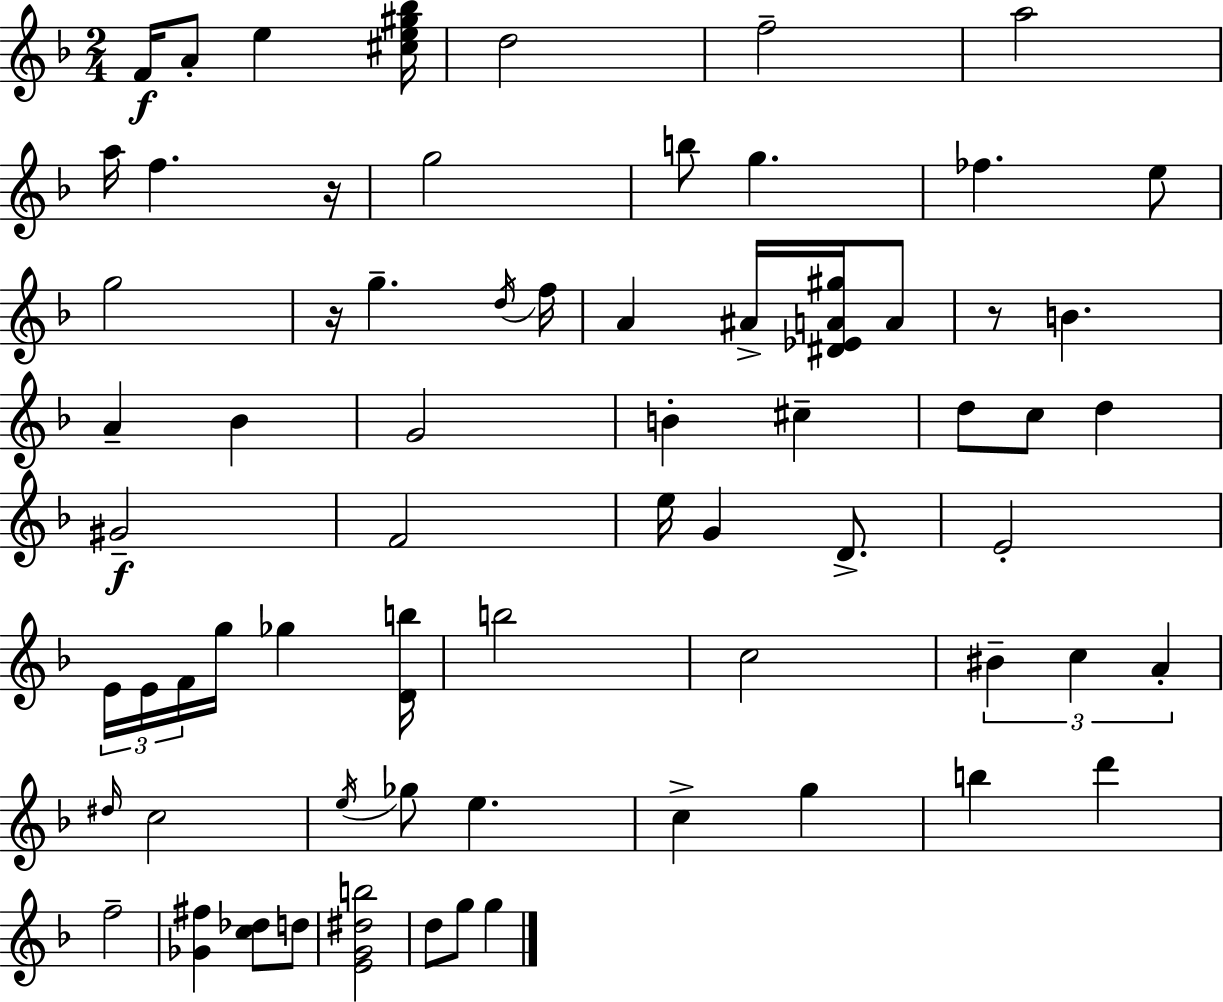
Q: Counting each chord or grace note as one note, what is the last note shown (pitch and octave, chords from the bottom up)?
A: G5